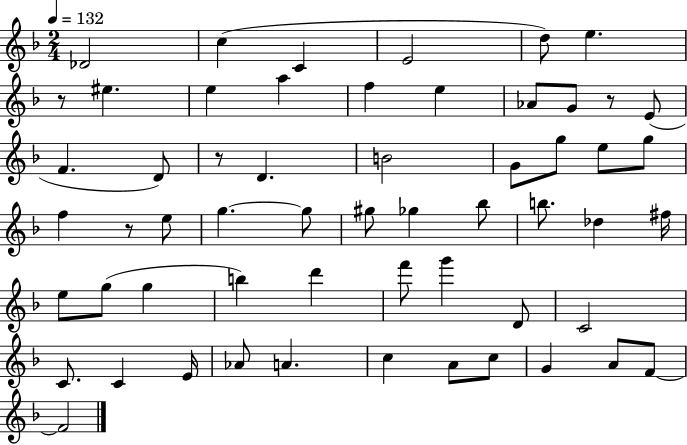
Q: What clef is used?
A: treble